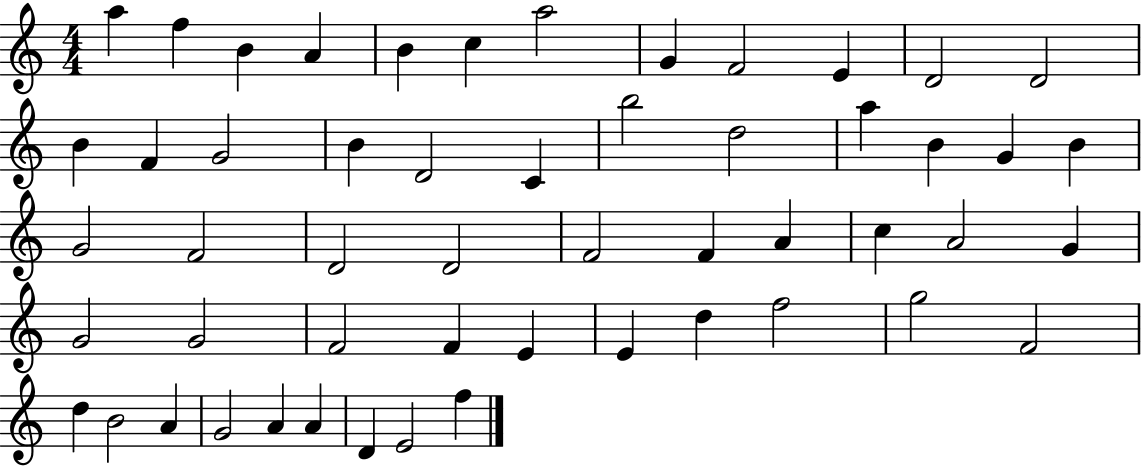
{
  \clef treble
  \numericTimeSignature
  \time 4/4
  \key c \major
  a''4 f''4 b'4 a'4 | b'4 c''4 a''2 | g'4 f'2 e'4 | d'2 d'2 | \break b'4 f'4 g'2 | b'4 d'2 c'4 | b''2 d''2 | a''4 b'4 g'4 b'4 | \break g'2 f'2 | d'2 d'2 | f'2 f'4 a'4 | c''4 a'2 g'4 | \break g'2 g'2 | f'2 f'4 e'4 | e'4 d''4 f''2 | g''2 f'2 | \break d''4 b'2 a'4 | g'2 a'4 a'4 | d'4 e'2 f''4 | \bar "|."
}